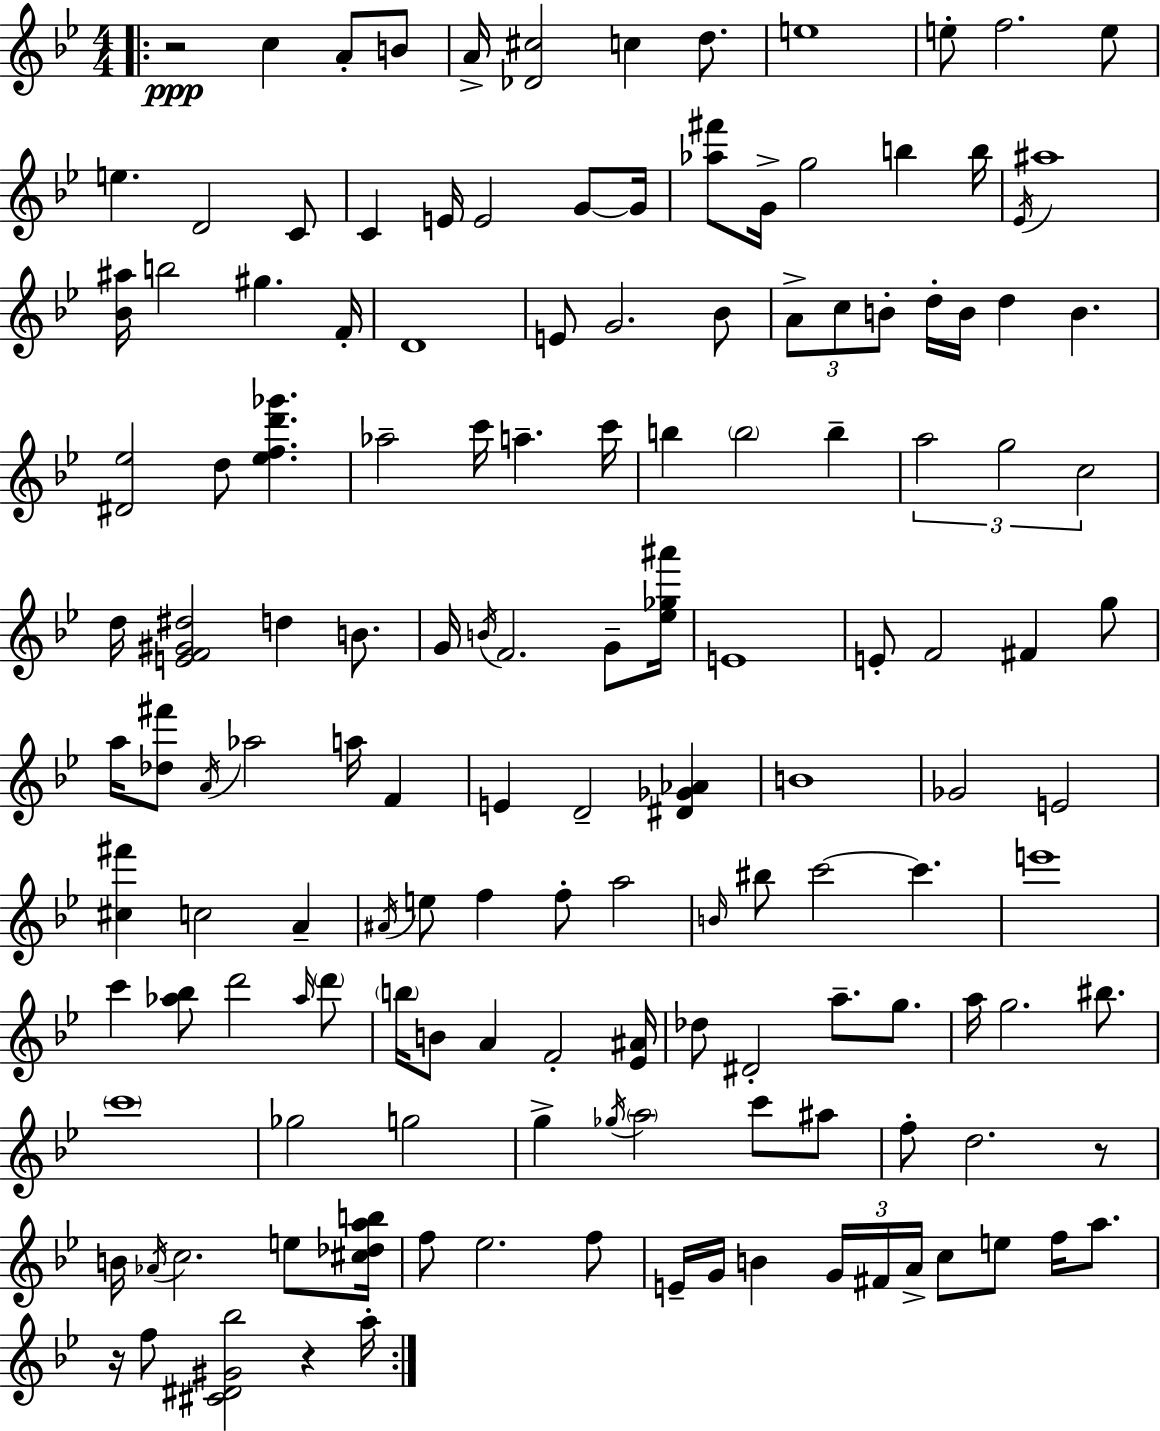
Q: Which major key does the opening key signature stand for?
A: Bb major